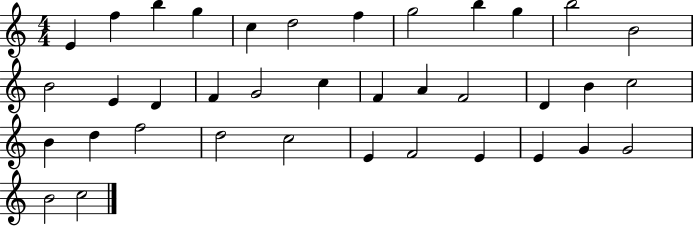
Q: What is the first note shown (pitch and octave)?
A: E4